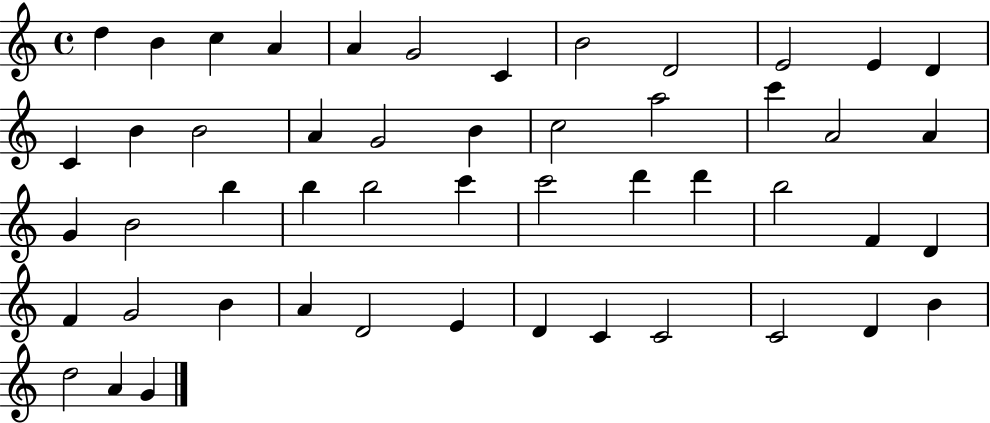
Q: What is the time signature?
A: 4/4